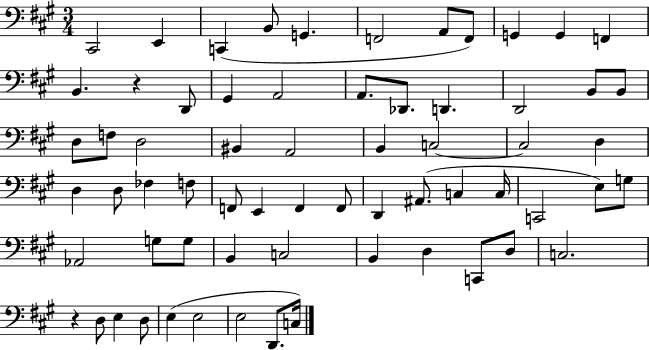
X:1
T:
M:3/4
L:1/8
K:A clef=bass
C,,4 E,,2 | (=C,,2 B,, =G,,3 | =F,,4 A,, =F,,) | =G,,2 =G,,2 =F,,2 |
B,,3 z2 D,, | G,,2 A,,4 | A,,3/2 _D,,3/2 =D,,3 | D,,4 B,, B,, |
D, =F, D,4 | ^B,,2 A,,4 | B,,2 =C,4- | =C,4 D,2 |
D,2 D, _F,2 =F, | =F,, E,,2 =F,,2 =F,, | D,,2 (^A,,3/2 =C,2 =C,/2 | =C,,4 E,) =G, |
_A,,4 =G, =G, | B,,2 =C,4 | B,,2 D,2 =C,, D, | =C,6 |
z2 D, E,2 D, | (E,2 E,4 | E,4 D,,3/2 =C,/2) |]